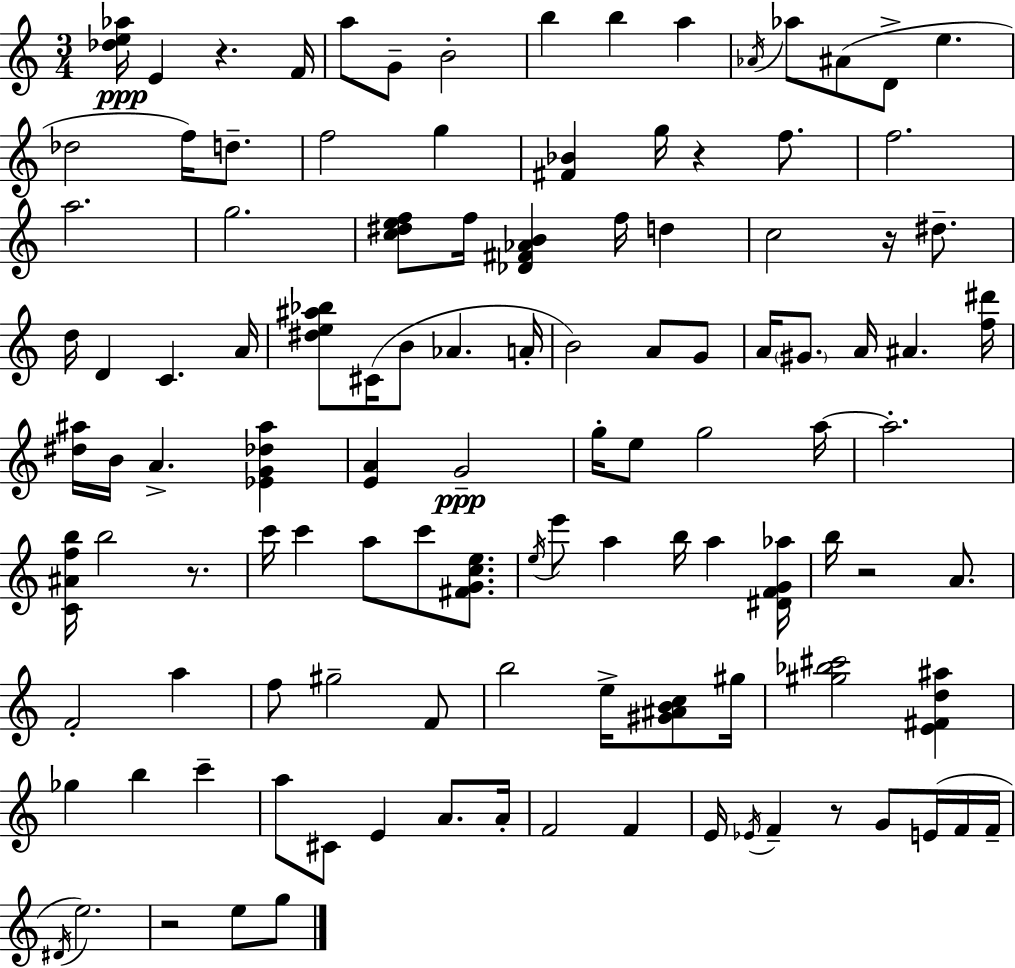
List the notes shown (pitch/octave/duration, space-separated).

[Db5,E5,Ab5]/s E4/q R/q. F4/s A5/e G4/e B4/h B5/q B5/q A5/q {Ab4/s} Ab5/e A#4/e D4/e E5/q. Db5/h F5/s D5/e. F5/h G5/q [F#4,Bb4]/q G5/s R/q F5/e. F5/h. A5/h. G5/h. [C5,D#5,E5,F5]/e F5/s [Db4,F#4,Ab4,B4]/q F5/s D5/q C5/h R/s D#5/e. D5/s D4/q C4/q. A4/s [D#5,E5,A#5,Bb5]/e C#4/s B4/e Ab4/q. A4/s B4/h A4/e G4/e A4/s G#4/e. A4/s A#4/q. [F5,D#6]/s [D#5,A#5]/s B4/s A4/q. [Eb4,G4,Db5,A#5]/q [E4,A4]/q G4/h G5/s E5/e G5/h A5/s A5/h. [C4,A#4,F5,B5]/s B5/h R/e. C6/s C6/q A5/e C6/e [F#4,G4,C5,E5]/e. {E5/s} E6/e A5/q B5/s A5/q [D#4,F4,G4,Ab5]/s B5/s R/h A4/e. F4/h A5/q F5/e G#5/h F4/e B5/h E5/s [G#4,A#4,B4,C5]/e G#5/s [G#5,Bb5,C#6]/h [E4,F#4,D5,A#5]/q Gb5/q B5/q C6/q A5/e C#4/e E4/q A4/e. A4/s F4/h F4/q E4/s {Eb4/s} F4/q R/e G4/e E4/s F4/s F4/s {D#4/s} E5/h. R/h E5/e G5/e